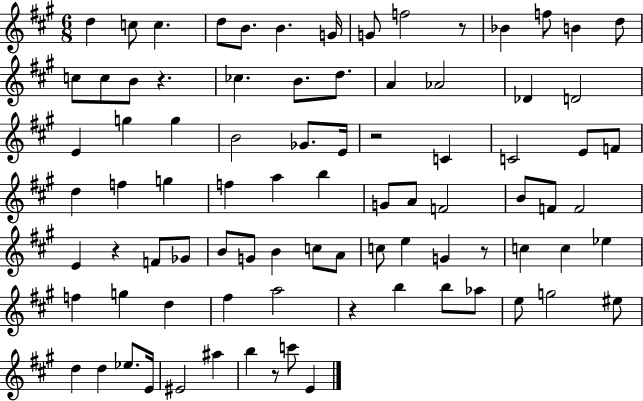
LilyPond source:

{
  \clef treble
  \numericTimeSignature
  \time 6/8
  \key a \major
  d''4 c''8 c''4. | d''8 b'8. b'4. g'16 | g'8 f''2 r8 | bes'4 f''8 b'4 d''8 | \break c''8 c''8 b'8 r4. | ces''4. b'8. d''8. | a'4 aes'2 | des'4 d'2 | \break e'4 g''4 g''4 | b'2 ges'8. e'16 | r2 c'4 | c'2 e'8 f'8 | \break d''4 f''4 g''4 | f''4 a''4 b''4 | g'8 a'8 f'2 | b'8 f'8 f'2 | \break e'4 r4 f'8 ges'8 | b'8 g'8 b'4 c''8 a'8 | c''8 e''4 g'4 r8 | c''4 c''4 ees''4 | \break f''4 g''4 d''4 | fis''4 a''2 | r4 b''4 b''8 aes''8 | e''8 g''2 eis''8 | \break d''4 d''4 ees''8. e'16 | eis'2 ais''4 | b''4 r8 c'''8 e'4 | \bar "|."
}